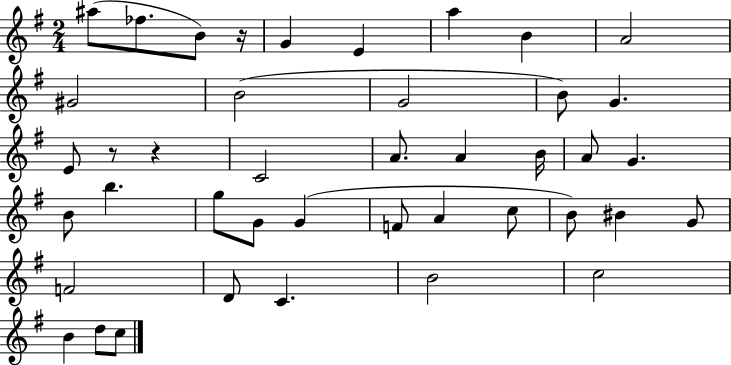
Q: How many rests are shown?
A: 3